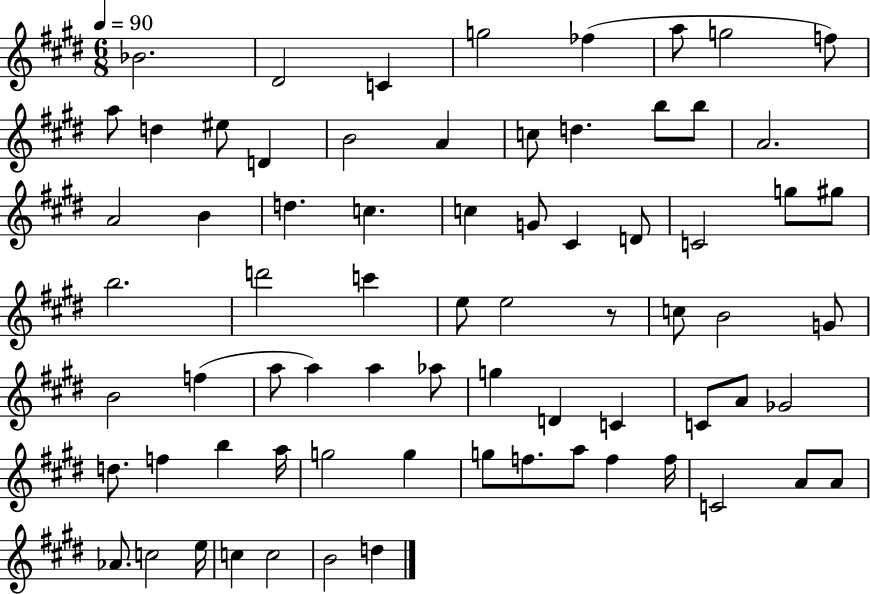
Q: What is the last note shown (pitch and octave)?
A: D5